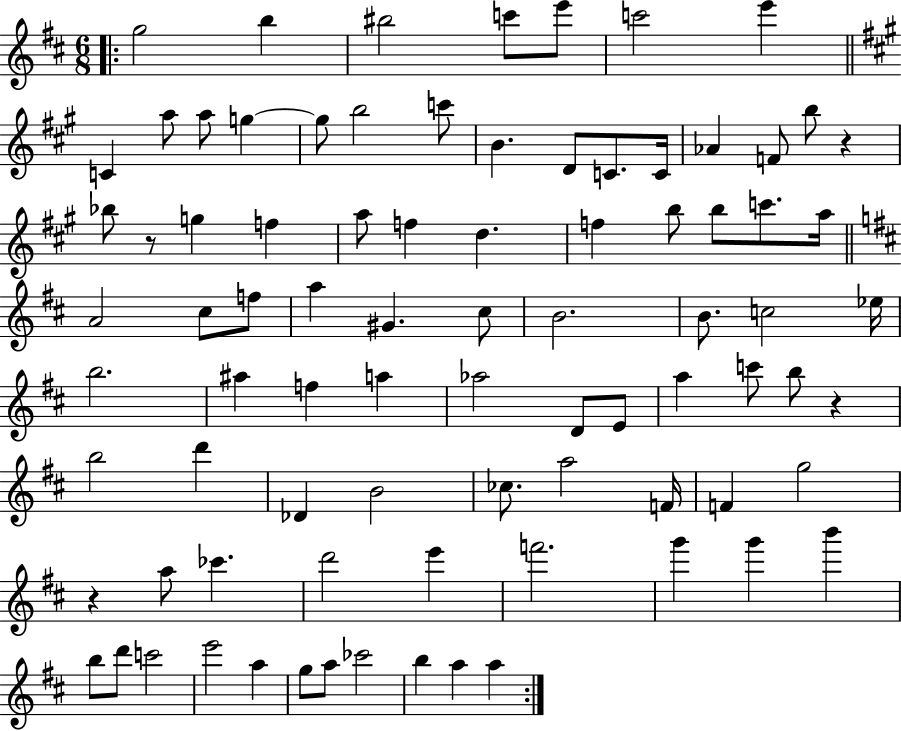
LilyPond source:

{
  \clef treble
  \numericTimeSignature
  \time 6/8
  \key d \major
  \repeat volta 2 { \bar ".|:" g''2 b''4 | bis''2 c'''8 e'''8 | c'''2 e'''4 | \bar "||" \break \key a \major c'4 a''8 a''8 g''4~ | g''8 b''2 c'''8 | b'4. d'8 c'8. c'16 | aes'4 f'8 b''8 r4 | \break bes''8 r8 g''4 f''4 | a''8 f''4 d''4. | f''4 b''8 b''8 c'''8. a''16 | \bar "||" \break \key d \major a'2 cis''8 f''8 | a''4 gis'4. cis''8 | b'2. | b'8. c''2 ees''16 | \break b''2. | ais''4 f''4 a''4 | aes''2 d'8 e'8 | a''4 c'''8 b''8 r4 | \break b''2 d'''4 | des'4 b'2 | ces''8. a''2 f'16 | f'4 g''2 | \break r4 a''8 ces'''4. | d'''2 e'''4 | f'''2. | g'''4 g'''4 b'''4 | \break b''8 d'''8 c'''2 | e'''2 a''4 | g''8 a''8 ces'''2 | b''4 a''4 a''4 | \break }
}